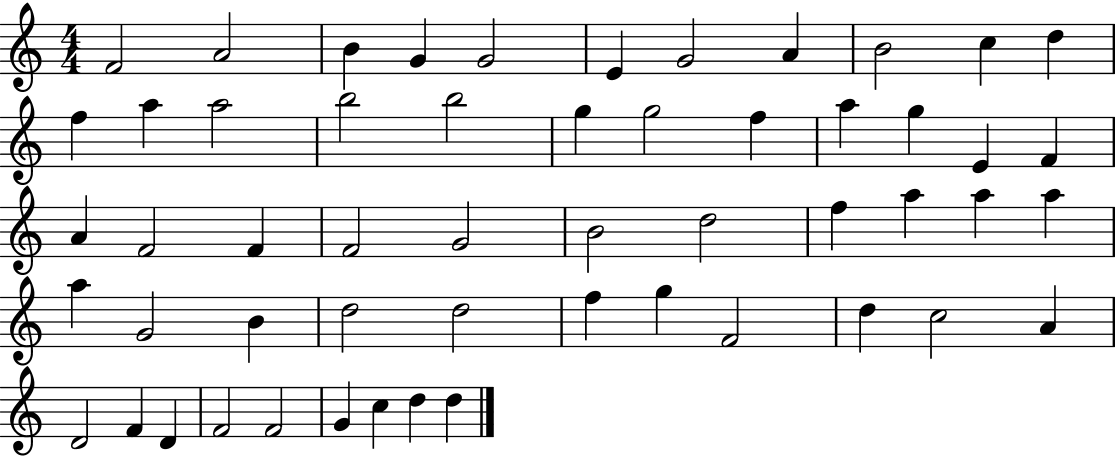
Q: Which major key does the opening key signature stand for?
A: C major